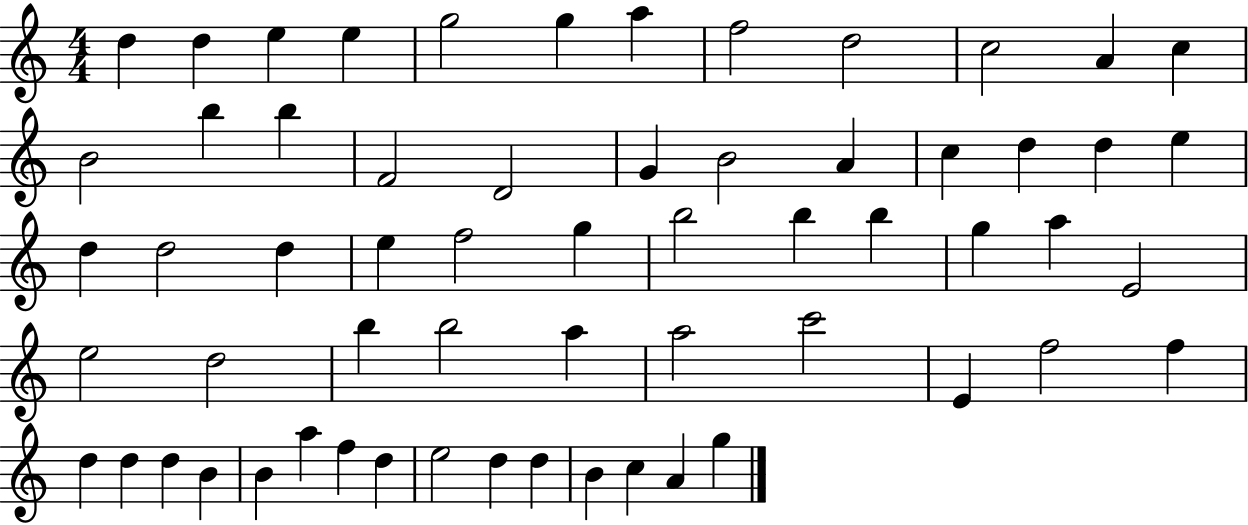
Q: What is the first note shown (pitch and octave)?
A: D5